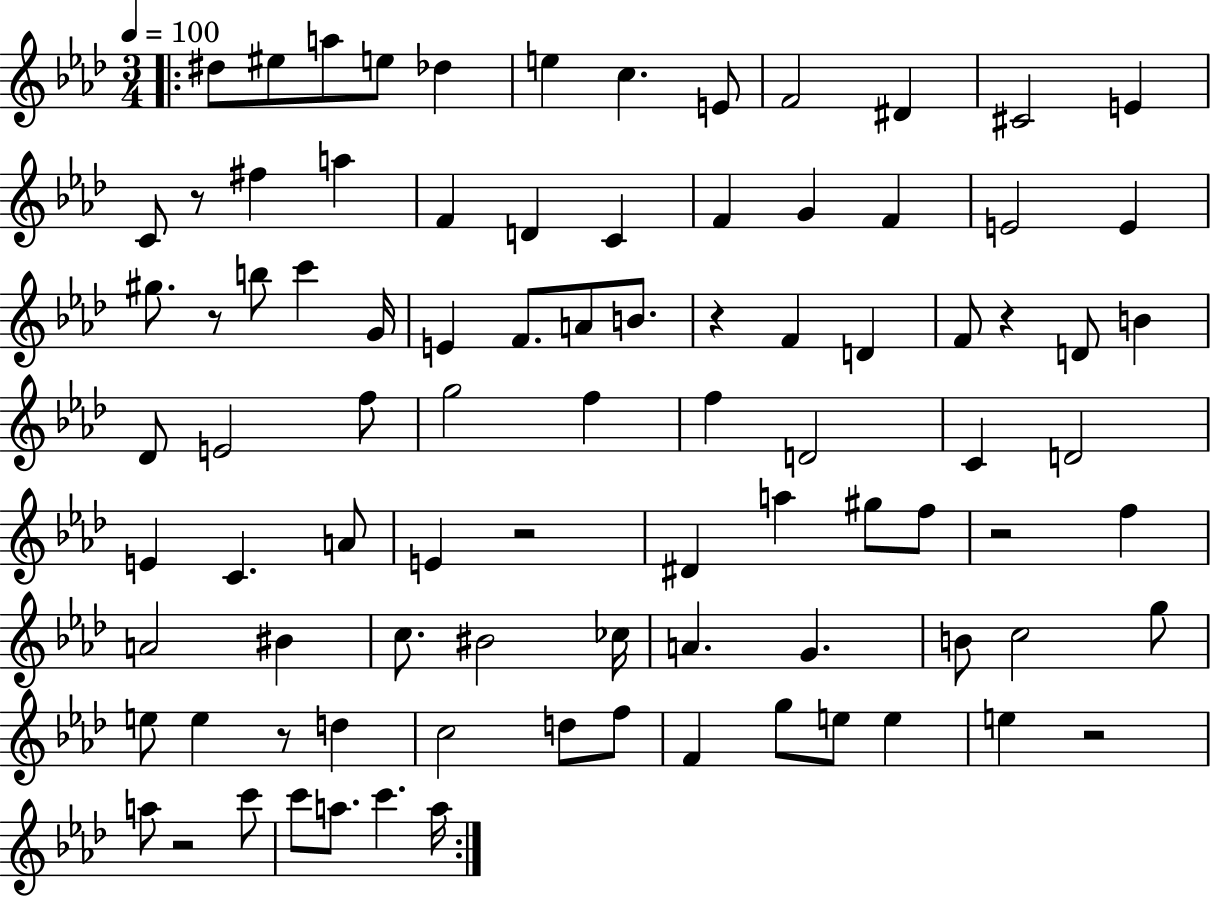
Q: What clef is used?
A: treble